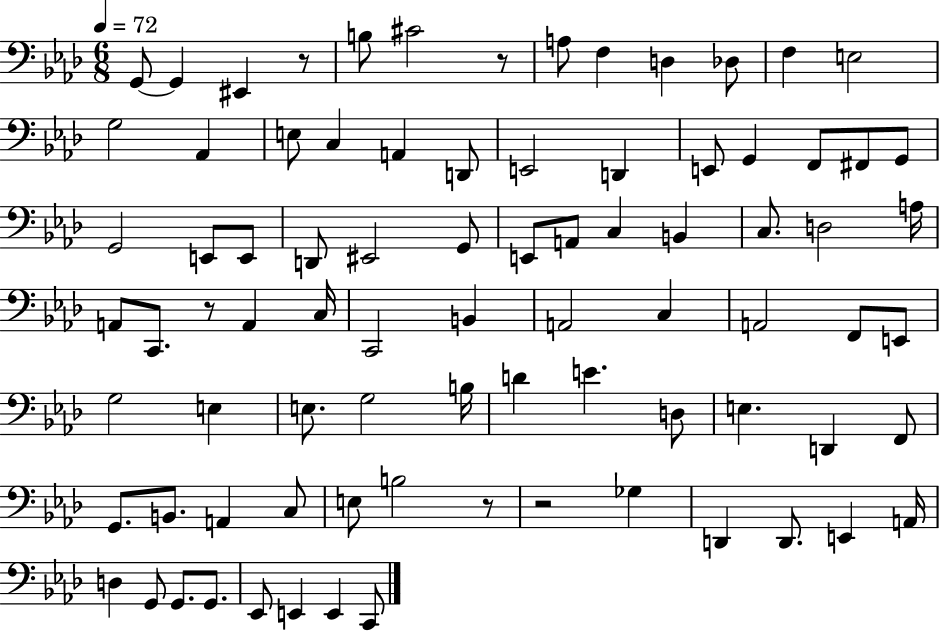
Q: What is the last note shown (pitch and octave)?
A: C2